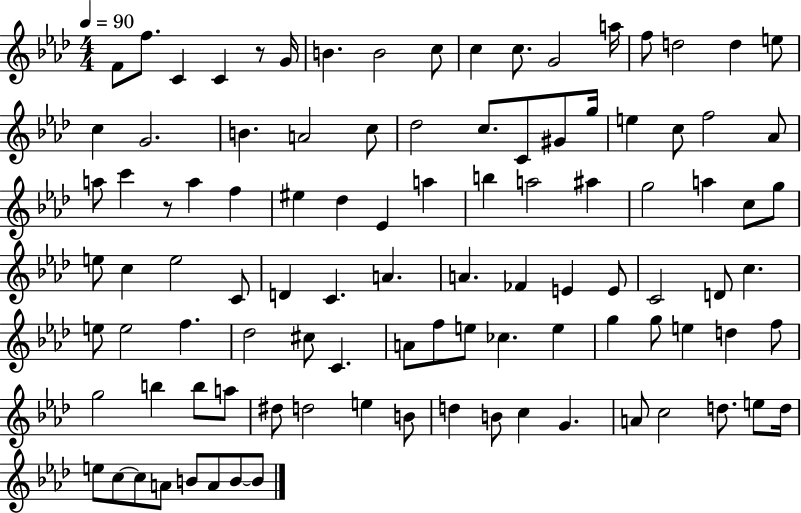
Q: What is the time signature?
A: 4/4